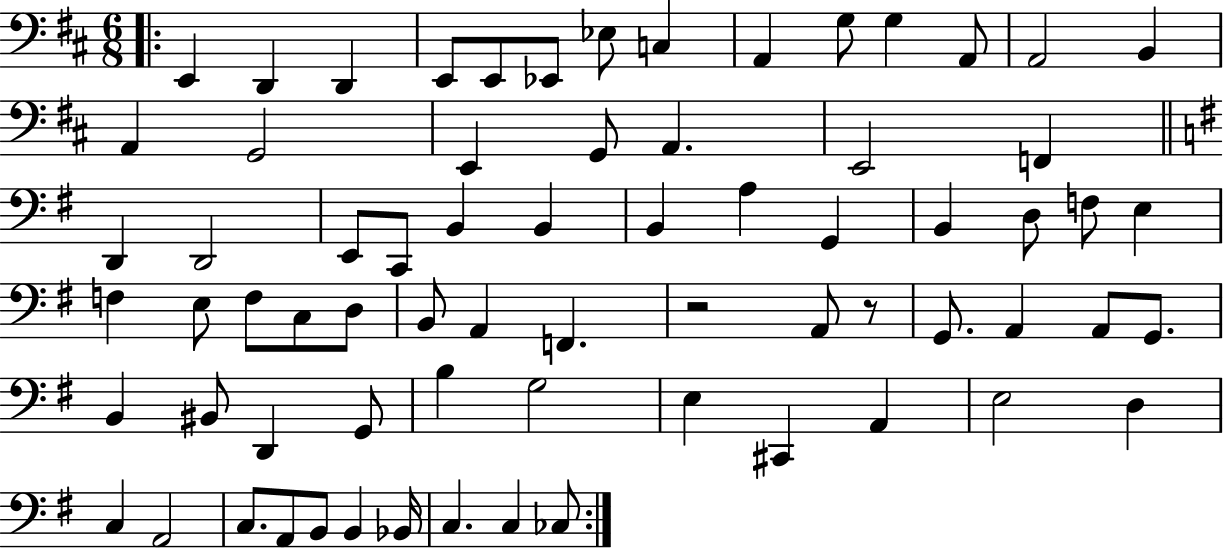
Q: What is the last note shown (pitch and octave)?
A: Cb3